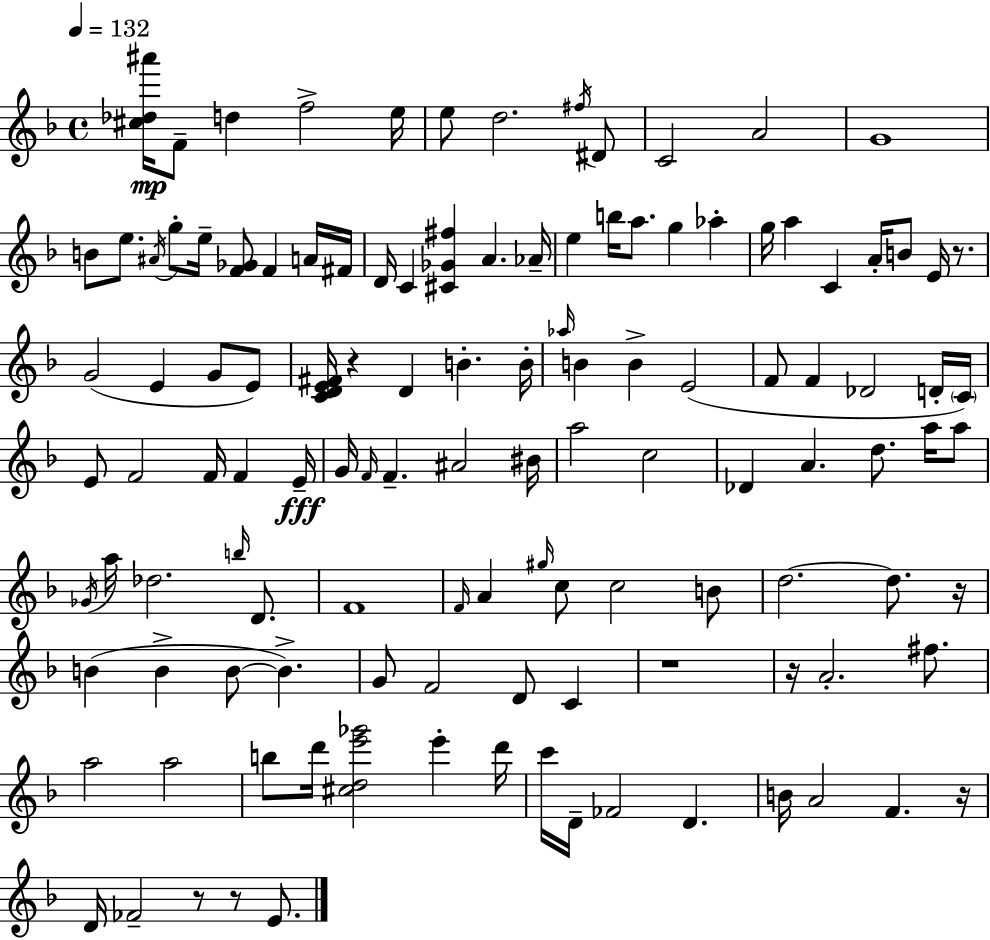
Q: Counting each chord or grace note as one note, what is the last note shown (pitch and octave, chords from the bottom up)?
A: E4